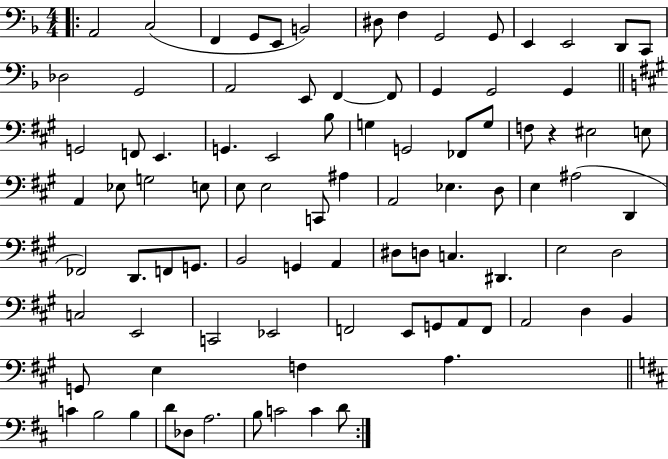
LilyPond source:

{
  \clef bass
  \numericTimeSignature
  \time 4/4
  \key f \major
  \repeat volta 2 { \bar ".|:" a,2 c2( | f,4 g,8 e,8 b,2) | dis8 f4 g,2 g,8 | e,4 e,2 d,8 c,8 | \break des2 g,2 | a,2 e,8 f,4~ f,8 | g,4 g,2 g,4 | \bar "||" \break \key a \major g,2 f,8 e,4. | g,4. e,2 b8 | g4 g,2 fes,8 g8 | f8 r4 eis2 e8 | \break a,4 ees8 g2 e8 | e8 e2 c,8 ais4 | a,2 ees4. d8 | e4 ais2( d,4 | \break fes,2) d,8. f,8 g,8. | b,2 g,4 a,4 | dis8 d8 c4. dis,4. | e2 d2 | \break c2 e,2 | c,2 ees,2 | f,2 e,8 g,8 a,8 f,8 | a,2 d4 b,4 | \break g,8 e4 f4 a4. | \bar "||" \break \key d \major c'4 b2 b4 | d'8 des8 a2. | b8 c'2 c'4 d'8 | }
}